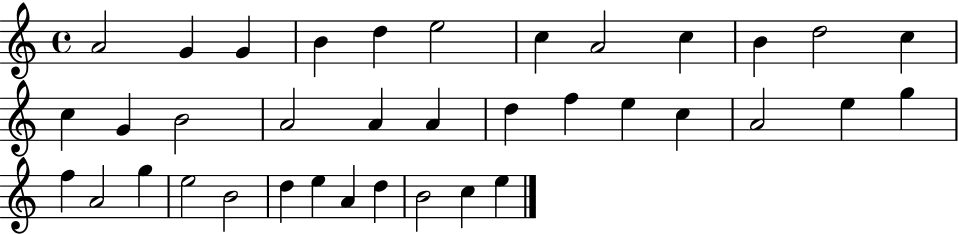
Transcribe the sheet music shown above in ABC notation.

X:1
T:
M:C
L:1/8
K:C
A4 G2 G2 | B2 d2 e4 | c2 A4 c2 | B2 d4 c2 |
c2 G2 B4 | A4 A2 A2 | d2 f2 e2 c2 | A4 e2 g2 |
f2 A4 g2 | e4 B4 | d2 e2 A2 d2 | B4 c2 e2 |]